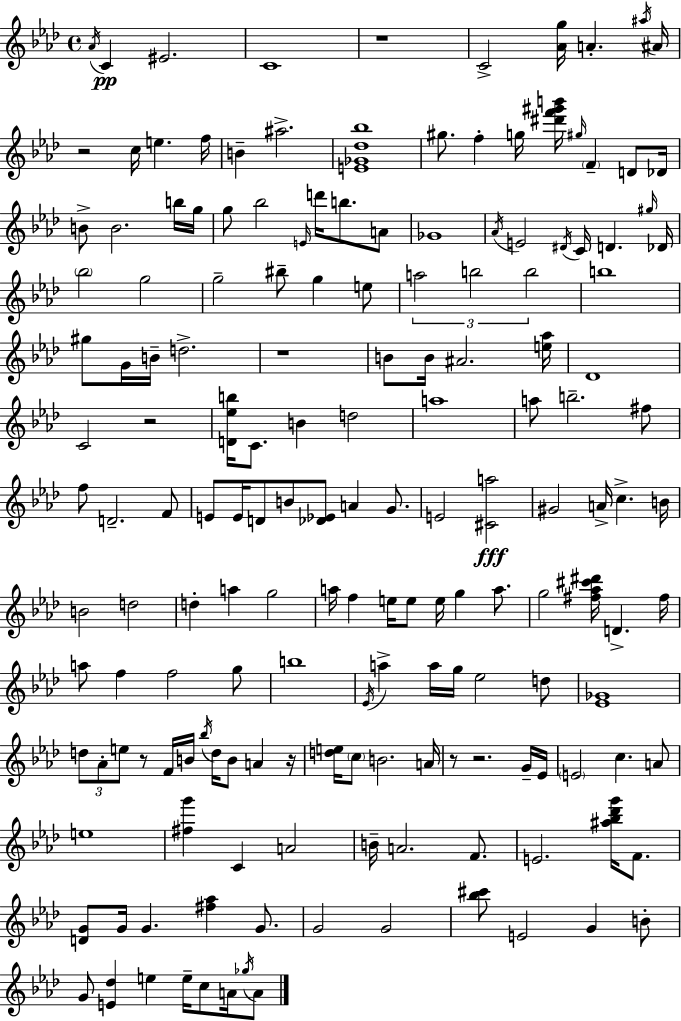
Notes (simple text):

{Ab4/s} C4/q E#4/h. C4/w R/w C4/h [Ab4,G5]/s A4/q. {A#5/s} A#4/s R/h C5/s E5/q. F5/s B4/q A#5/h. [E4,Gb4,Db5,Bb5]/w G#5/e. F5/q G5/s [D#6,F6,G#6,B6]/s {G#5/s} F4/q D4/e Db4/s B4/e B4/h. B5/s G5/s G5/e Bb5/h {E4/s} D6/s B5/e. A4/e Gb4/w {Ab4/s} E4/h {D#4/s} C4/s D4/q. {G#5/s} Db4/s Bb5/h G5/h G5/h B#5/e G5/q E5/e 3(A5/h B5/h B5/h) B5/w G#5/e G4/s B4/s D5/h. R/w B4/e B4/s A#4/h. [E5,Ab5]/s Db4/w C4/h R/h [D4,Eb5,B5]/s C4/e. B4/q D5/h A5/w A5/e B5/h. F#5/e F5/e D4/h. F4/e E4/e E4/s D4/e B4/e [Db4,Eb4]/e A4/q G4/e. E4/h [C#4,A5]/h G#4/h A4/s C5/q. B4/s B4/h D5/h D5/q A5/q G5/h A5/s F5/q E5/s E5/e E5/s G5/q A5/e. G5/h [F#5,Ab5,C#6,D#6]/s D4/q. F#5/s A5/e F5/q F5/h G5/e B5/w {Eb4/s} A5/q A5/s G5/s Eb5/h D5/e [Eb4,Gb4]/w 3(D5/e Ab4/e E5/e) R/e F4/s B4/s {Bb5/s} D5/s B4/e A4/q R/s [D5,E5]/s C5/e B4/h. A4/s R/e R/h. G4/s Eb4/s E4/h C5/q. A4/e E5/w [F#5,G6]/q C4/q A4/h B4/s A4/h. F4/e. E4/h. [A#5,Bb5,Db6,G6]/s F4/e. [D4,G4]/e G4/s G4/q. [F#5,Ab5]/q G4/e. G4/h G4/h [Bb5,C#6]/e E4/h G4/q B4/e G4/e [E4,Db5]/q E5/q E5/s C5/e A4/s {Gb5/s} A4/e